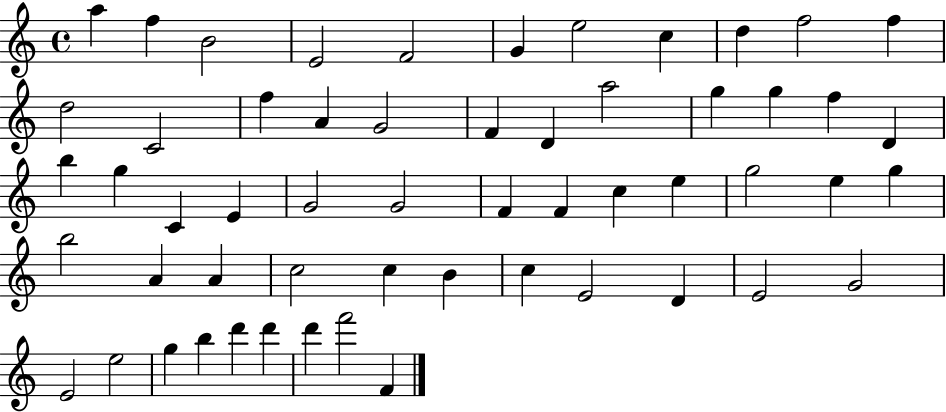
{
  \clef treble
  \time 4/4
  \defaultTimeSignature
  \key c \major
  a''4 f''4 b'2 | e'2 f'2 | g'4 e''2 c''4 | d''4 f''2 f''4 | \break d''2 c'2 | f''4 a'4 g'2 | f'4 d'4 a''2 | g''4 g''4 f''4 d'4 | \break b''4 g''4 c'4 e'4 | g'2 g'2 | f'4 f'4 c''4 e''4 | g''2 e''4 g''4 | \break b''2 a'4 a'4 | c''2 c''4 b'4 | c''4 e'2 d'4 | e'2 g'2 | \break e'2 e''2 | g''4 b''4 d'''4 d'''4 | d'''4 f'''2 f'4 | \bar "|."
}